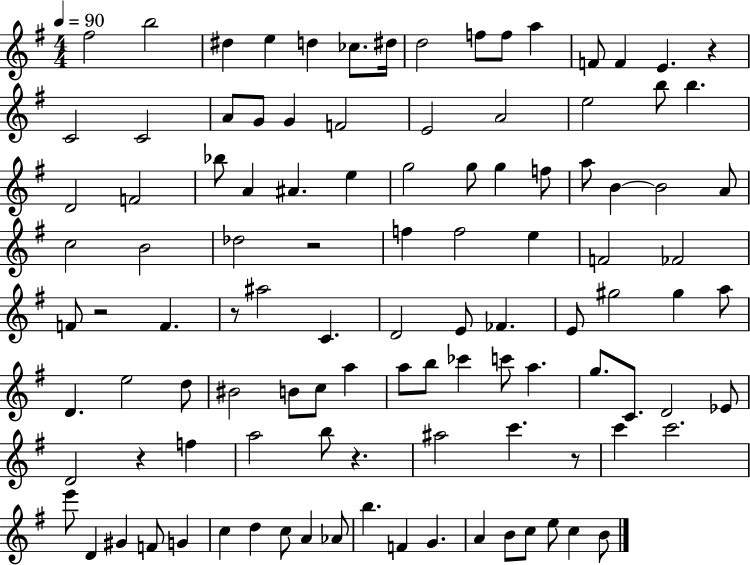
X:1
T:
M:4/4
L:1/8
Q:1/4=90
K:G
f4 b4 | ^d2 e2 =d2 _c3/2 ^d/2 | d4 =f =f a2 | =F =F2 E3 z2 |
C4 C4 | A G G2 =F4 | E4 A4 | e4 b b3 |
D4 =F4 | _b A2 ^A3 e2 | g4 g g2 =f | a B2- B4 A |
c4 B4 | _d4 z4 | =f2 =f4 e2 | =F4 _F4 |
=F z4 =F3 | z ^a4 C3 | D4 E _F3 | E ^g4 ^g2 a |
D3 e4 d | ^B4 =B c a2 | a b _c'2 =c' a3 | g3/2 C3/2 D4 _E |
D4 z2 =f2 | a4 b z3 | ^a4 c'3 z | c'2 c'6 |
e' D2 ^G2 =F =G2 | c2 d2 c A2 _A | b3 =F2 G3 | A2 B c e c2 B |]